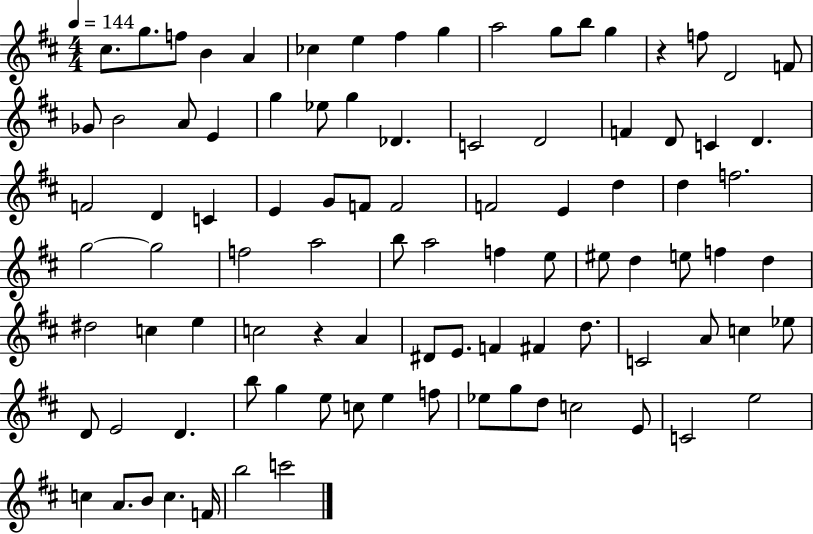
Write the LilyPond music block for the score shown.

{
  \clef treble
  \numericTimeSignature
  \time 4/4
  \key d \major
  \tempo 4 = 144
  cis''8. g''8. f''8 b'4 a'4 | ces''4 e''4 fis''4 g''4 | a''2 g''8 b''8 g''4 | r4 f''8 d'2 f'8 | \break ges'8 b'2 a'8 e'4 | g''4 ees''8 g''4 des'4. | c'2 d'2 | f'4 d'8 c'4 d'4. | \break f'2 d'4 c'4 | e'4 g'8 f'8 f'2 | f'2 e'4 d''4 | d''4 f''2. | \break g''2~ g''2 | f''2 a''2 | b''8 a''2 f''4 e''8 | eis''8 d''4 e''8 f''4 d''4 | \break dis''2 c''4 e''4 | c''2 r4 a'4 | dis'8 e'8. f'4 fis'4 d''8. | c'2 a'8 c''4 ees''8 | \break d'8 e'2 d'4. | b''8 g''4 e''8 c''8 e''4 f''8 | ees''8 g''8 d''8 c''2 e'8 | c'2 e''2 | \break c''4 a'8. b'8 c''4. f'16 | b''2 c'''2 | \bar "|."
}